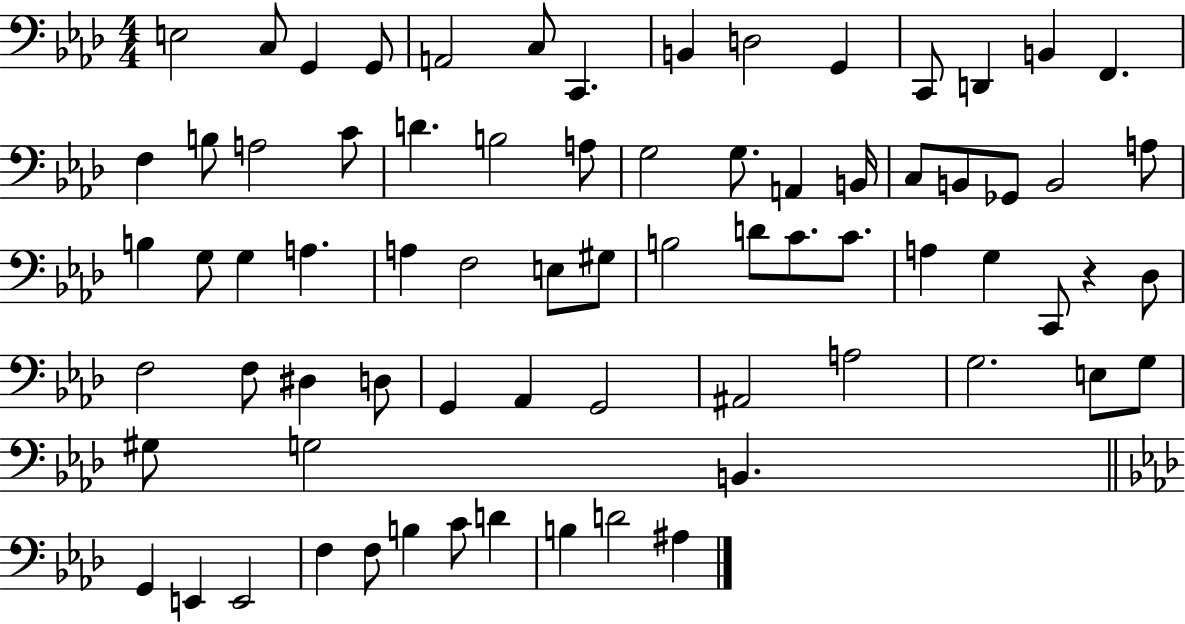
X:1
T:
M:4/4
L:1/8
K:Ab clef=bass
=E,4 C, G,,2 G,, | =A,,4 C, C,,3 | =B,,2 =D,4 G,,2 | C,, =D,,2 =B,,2 F,,3 |
F,2 =B, =A,4 C | =D3 =B,4 =A, | G,4 G,3/2 =A,,2 =B,,/2 | C, =B,, _G,, =B,,4 =A, |
=B,2 G, G,2 =A,3 | =A,2 F,4 =E, ^G, | =B,4 =D C3/2 C3/2 | =A,2 G,2 C,, z2 D, |
F,4 F, ^D,2 =D, | G,,2 A,,2 G,,4 | ^A,,4 =A,4 | G,6 =E, G, |
^G, =G,4 =B,,3 ||
K:Ab clef=bass
G,,2 =E,,2 =E,,4 | F,2 F, =B,2 C =D2 | =B,2 =D4 ^A,2 |]